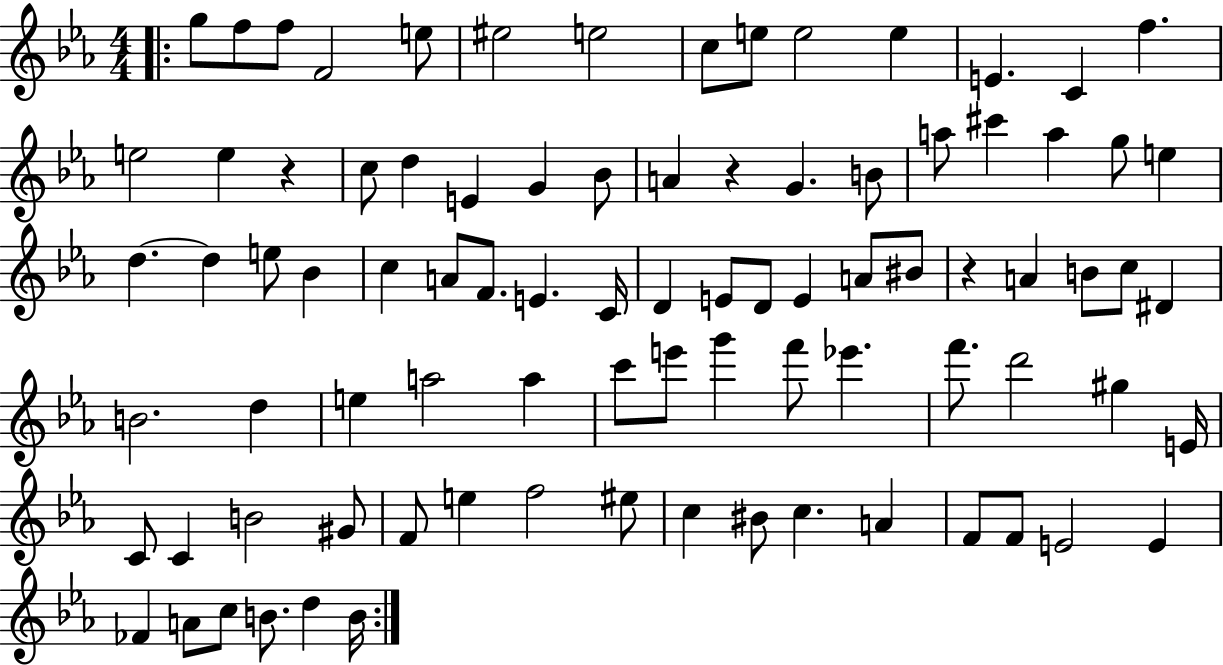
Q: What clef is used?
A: treble